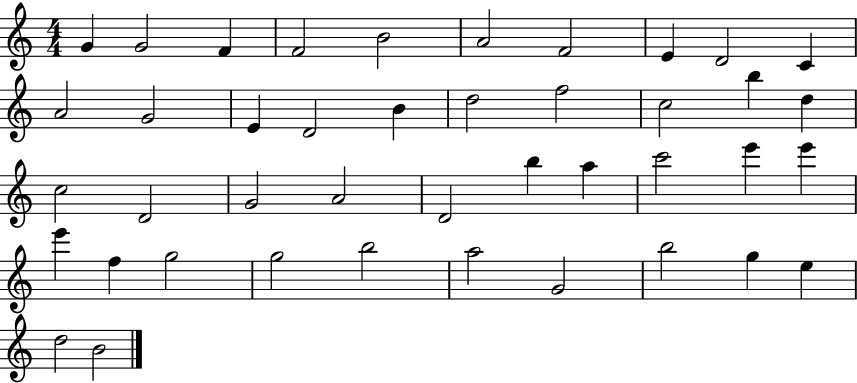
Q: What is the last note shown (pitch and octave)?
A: B4